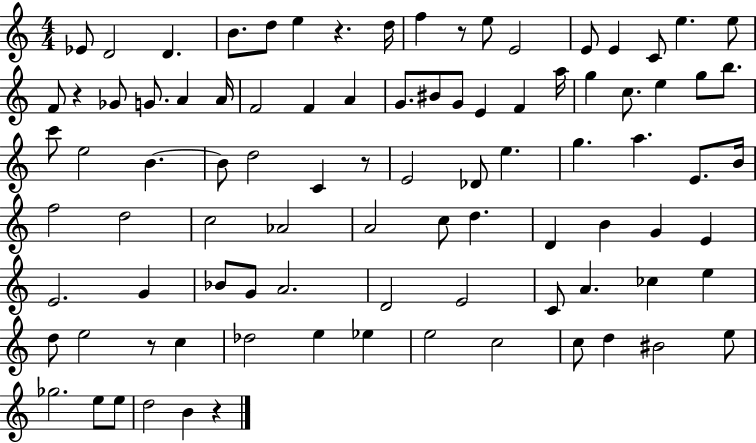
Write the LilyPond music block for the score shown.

{
  \clef treble
  \numericTimeSignature
  \time 4/4
  \key c \major
  ees'8 d'2 d'4. | b'8. d''8 e''4 r4. d''16 | f''4 r8 e''8 e'2 | e'8 e'4 c'8 e''4. e''8 | \break f'8 r4 ges'8 g'8. a'4 a'16 | f'2 f'4 a'4 | g'8. bis'8 g'8 e'4 f'4 a''16 | g''4 c''8. e''4 g''8 b''8. | \break c'''8 e''2 b'4.~ | b'8 d''2 c'4 r8 | e'2 des'8 e''4. | g''4. a''4. e'8. b'16 | \break f''2 d''2 | c''2 aes'2 | a'2 c''8 d''4. | d'4 b'4 g'4 e'4 | \break e'2. g'4 | bes'8 g'8 a'2. | d'2 e'2 | c'8 a'4. ces''4 e''4 | \break d''8 e''2 r8 c''4 | des''2 e''4 ees''4 | e''2 c''2 | c''8 d''4 bis'2 e''8 | \break ges''2. e''8 e''8 | d''2 b'4 r4 | \bar "|."
}